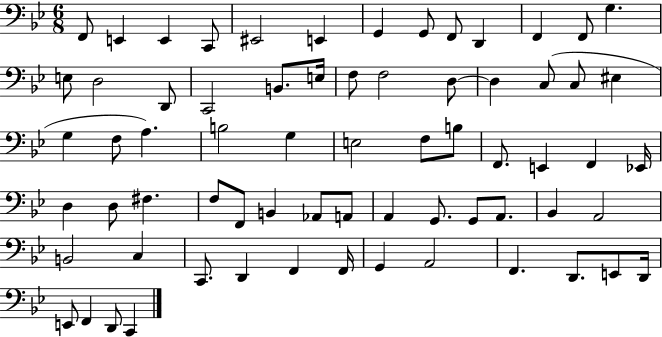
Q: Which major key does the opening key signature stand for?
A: Bb major